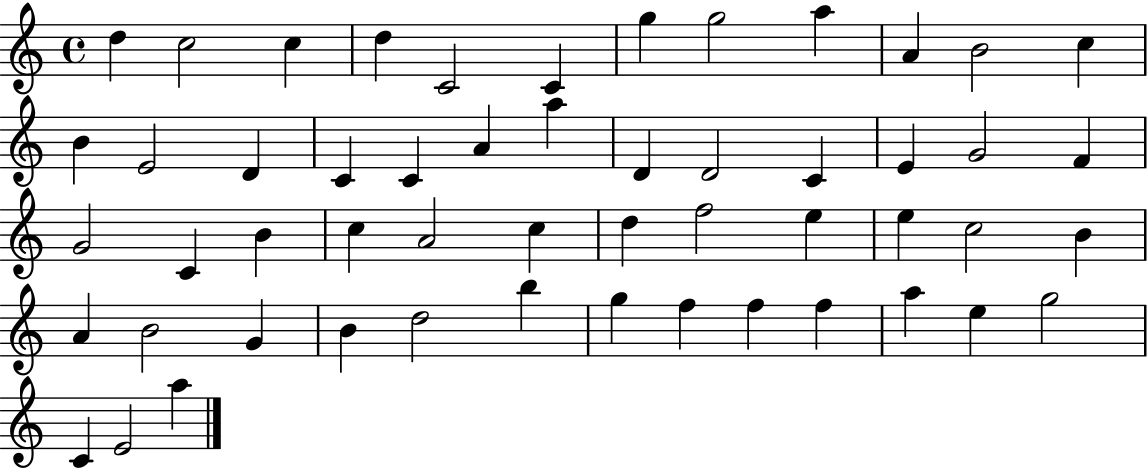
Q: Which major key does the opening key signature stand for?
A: C major